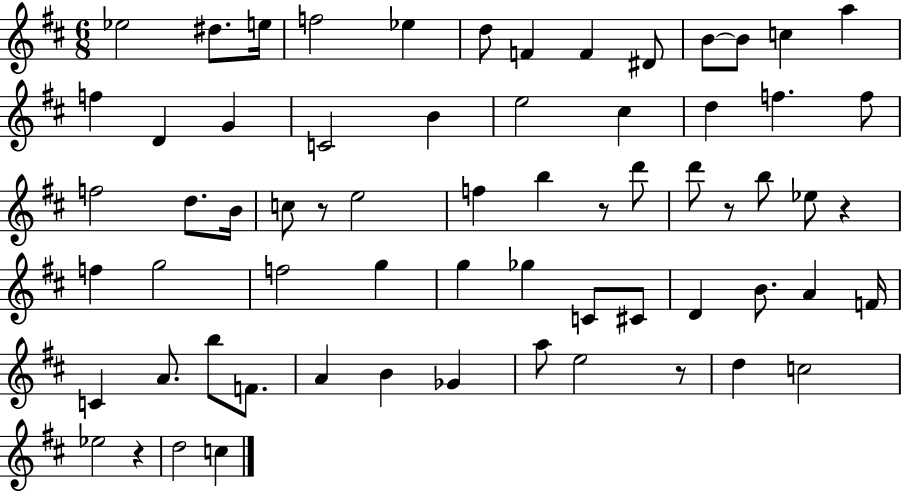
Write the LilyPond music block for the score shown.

{
  \clef treble
  \numericTimeSignature
  \time 6/8
  \key d \major
  ees''2 dis''8. e''16 | f''2 ees''4 | d''8 f'4 f'4 dis'8 | b'8~ b'8 c''4 a''4 | \break f''4 d'4 g'4 | c'2 b'4 | e''2 cis''4 | d''4 f''4. f''8 | \break f''2 d''8. b'16 | c''8 r8 e''2 | f''4 b''4 r8 d'''8 | d'''8 r8 b''8 ees''8 r4 | \break f''4 g''2 | f''2 g''4 | g''4 ges''4 c'8 cis'8 | d'4 b'8. a'4 f'16 | \break c'4 a'8. b''8 f'8. | a'4 b'4 ges'4 | a''8 e''2 r8 | d''4 c''2 | \break ees''2 r4 | d''2 c''4 | \bar "|."
}